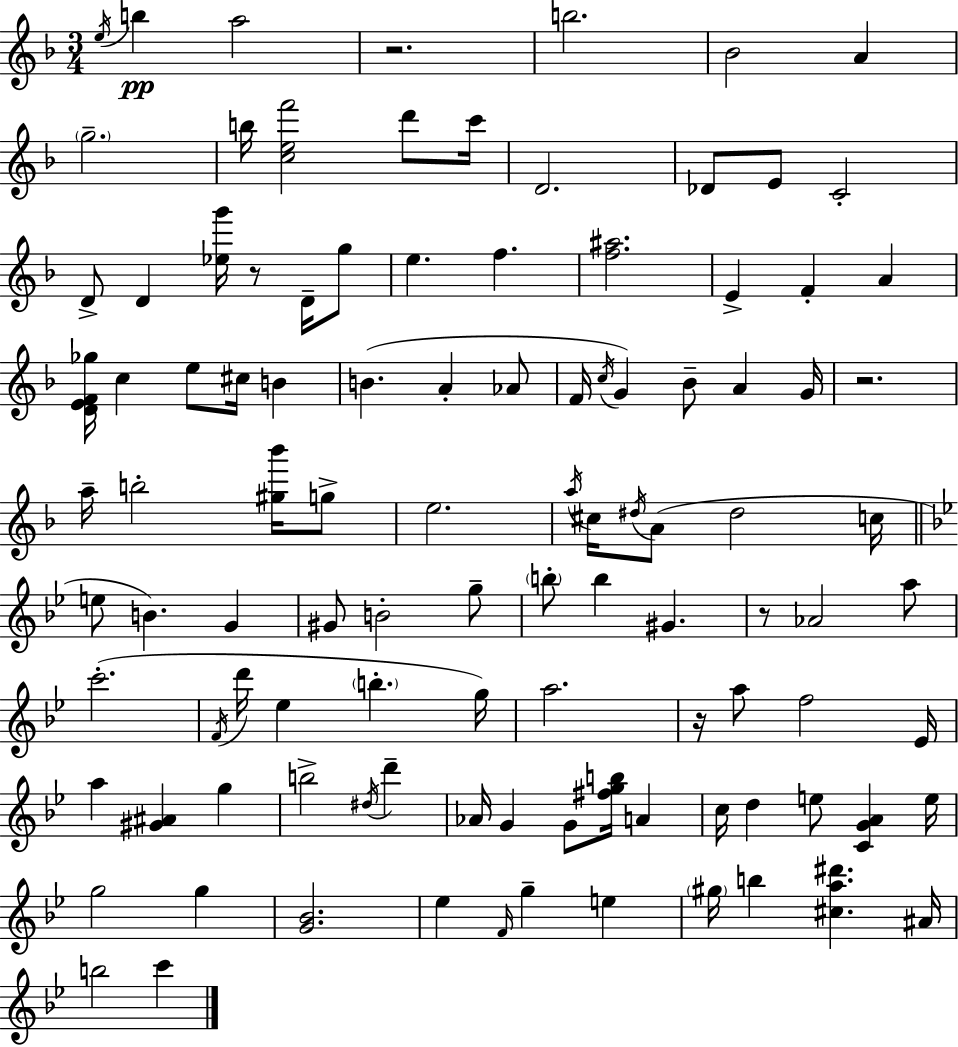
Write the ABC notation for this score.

X:1
T:
M:3/4
L:1/8
K:Dm
{/e/2} !pp!=b2 a4 | z6 | =b6 | B4 A2 |
!tenuto!g6 | =b/2 [cef']4 d' c'/2 | D6 | _D E .C4 |
!accent!D D2 [_eg']/2 z !tenuto!D/2 g | e3 f3 | [f^a]6 | !accent!E2 .F2 A2 |
[DEF_g]/2 c2 e ^c/2 =B2 | (=B3 .A2 _A | F/2 {/c/2} G2) !tenuto!B A2 G/2 | z6 |
!tenuto!a/2 .=b4 [^g_b']/2 !accent!=g | e6 | {/a/2} ^c/2 {/^d/2} (A ^d4 =c/2 ||
K:Bb
=e =B3) G2 | ^G .=B4 !tenuto!=g | .=b =b2 ^G3 | z _A4 =a |
(.c'6 | {/F/2} d'/2 e2 .=b3 g/2) | a6 | z/2 a f4 E/2 |
a2 [^G^A]2 =g2 | !accent!=b4 {/^d/2} !tenuto!=d'2 | _A/2 G2 G [^fg=b]/2 =A2 | c/2 d2 =e [CGA]2 =e/2 |
g4 g2 | [GB]6 | e2 {F/2} !tenuto!g2 =e2 | ^g/2 =b2 [^ca^d']3 ^A/2 |
=b4 c'2 |]